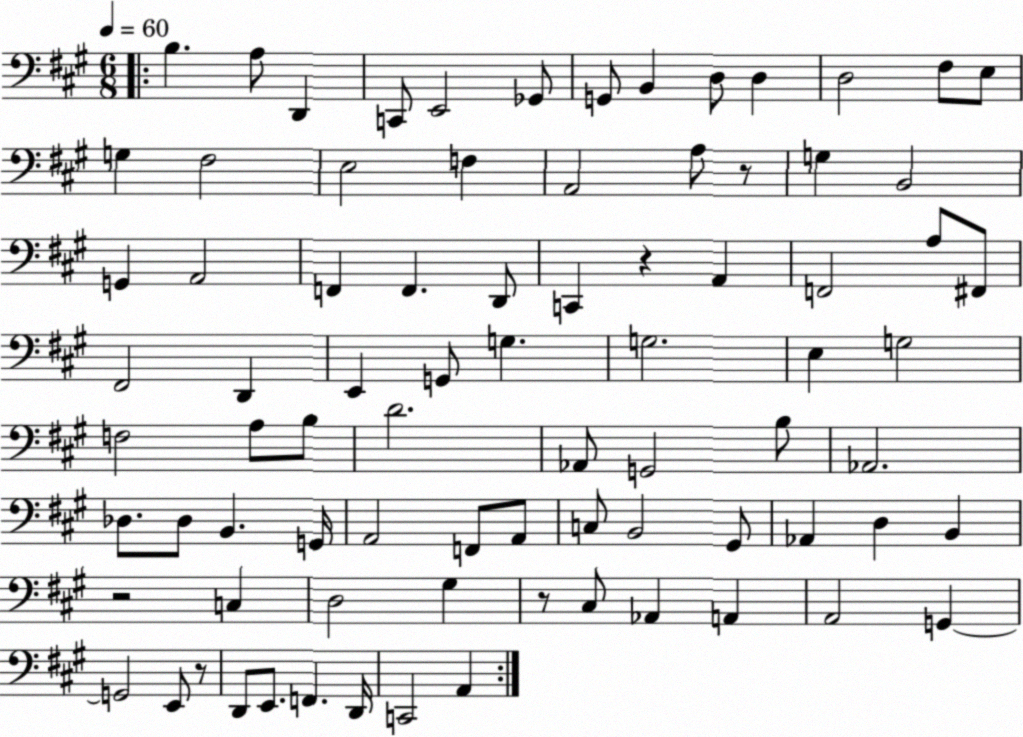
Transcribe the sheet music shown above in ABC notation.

X:1
T:
M:6/8
L:1/8
Q:1/4=60
K:A clef=bass
|: B,3 A, D,,2 | =C,, E,,4 _G,, | =G,, B,,2 D, D,2 | D,4 F, E, |
=G,2 F,4 | E,4 =F,2 | A,,4 A, z | =G,2 B,,4 |
=G,,2 A,,4 | =F,,2 =F,,3 D,, | =C,,2 z2 A,,2 | =F,,4 A, ^F,, |
F,,4 D,,2 | E,,2 =G,, =G,3 | =G,6 | E,2 =G,4 |
=F,4 A, B, | D6 | _A,, =G,,4 B, | _A,,6 |
_D,3/2 _D, B,,3 =G,,/2 | A,,4 =F,, A,, | =C, B,,4 G,, | _A,,2 D,2 B,,2 |
z4 =C,2 | D,4 G,2 | z C, _A,,2 =A,,2 | A,,4 =G,,2- |
=G,,4 E,, z | D,, E,,3/2 =F,,3 D,,/2 | =C,,4 A,,2 :|